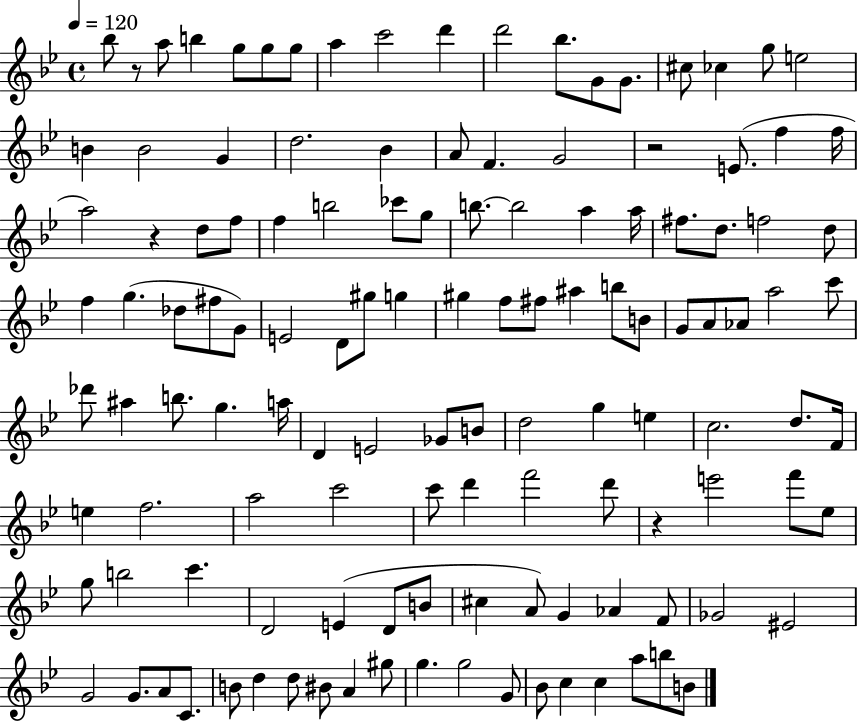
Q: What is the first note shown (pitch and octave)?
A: Bb5